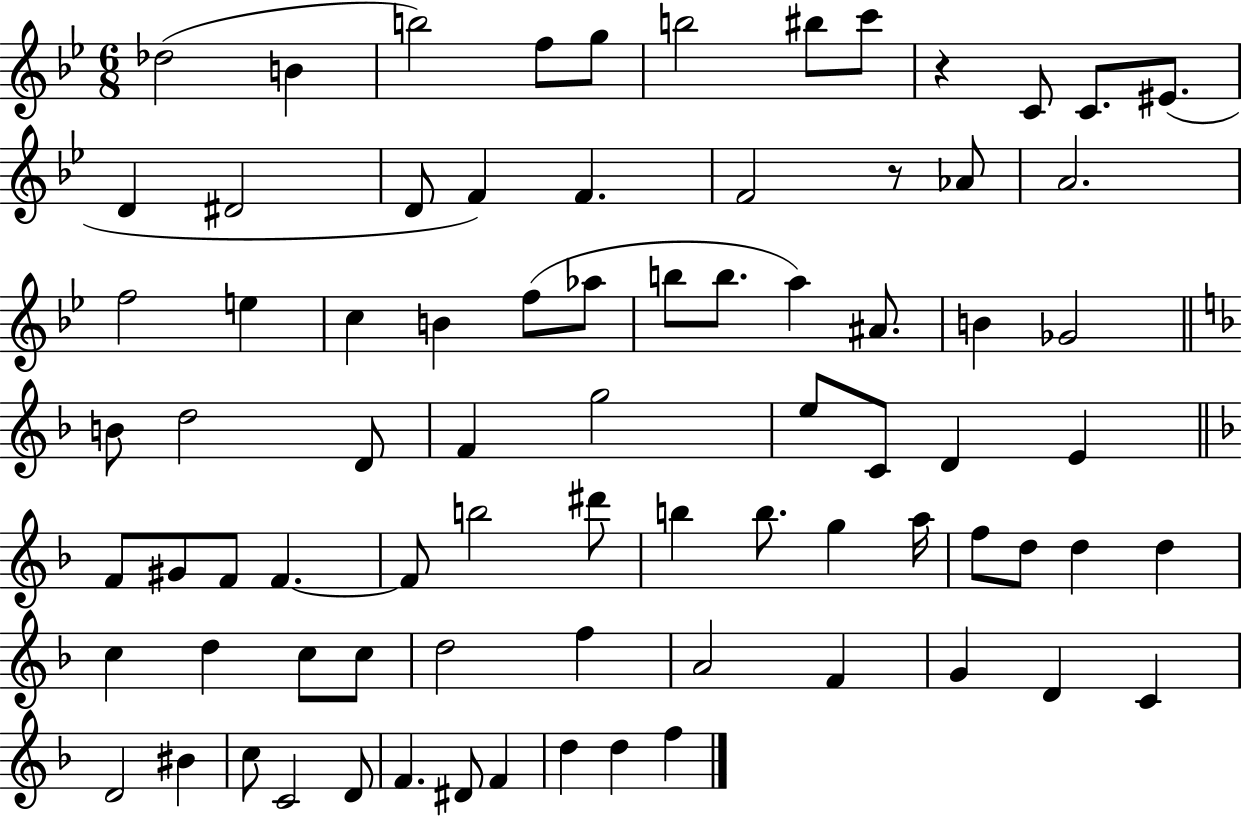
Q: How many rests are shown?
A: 2